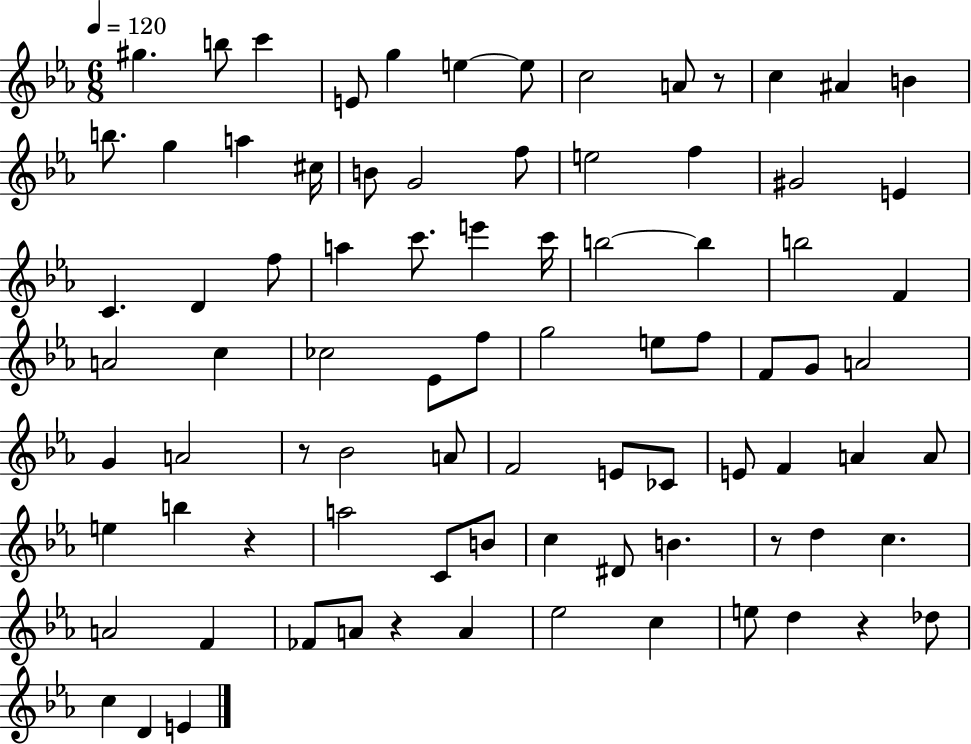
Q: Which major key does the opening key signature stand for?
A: Eb major